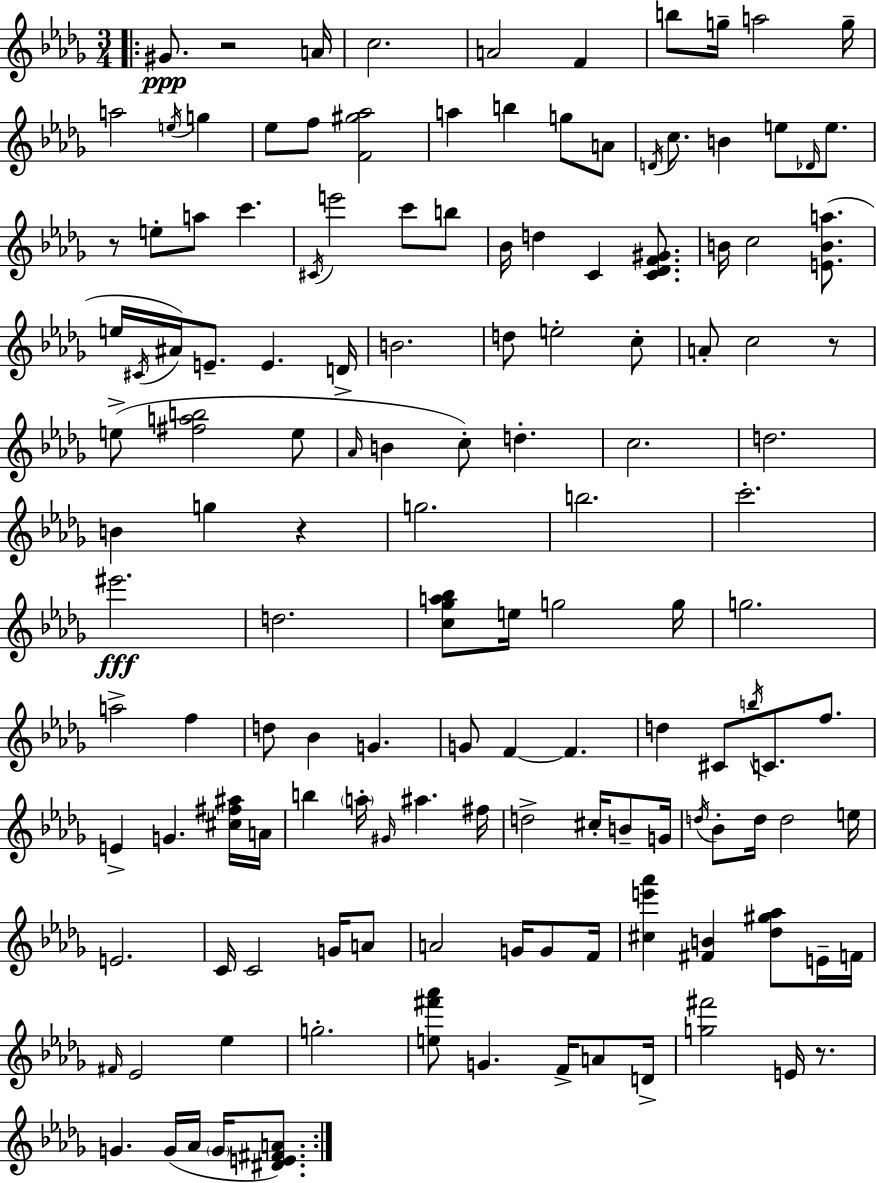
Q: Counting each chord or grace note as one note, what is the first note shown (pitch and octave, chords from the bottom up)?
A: G#4